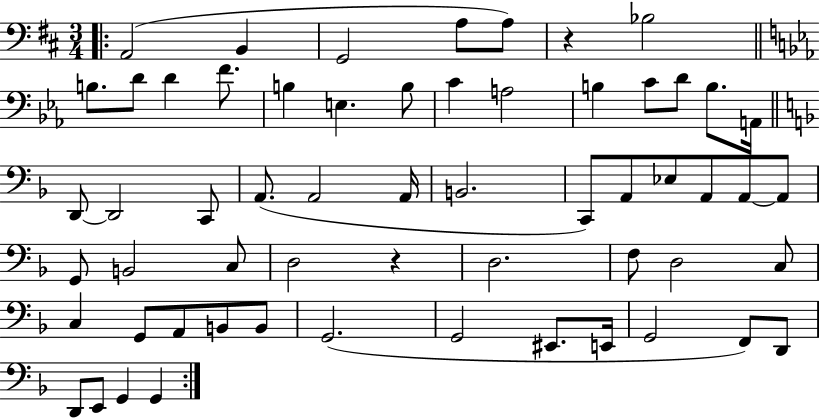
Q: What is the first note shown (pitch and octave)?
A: A2